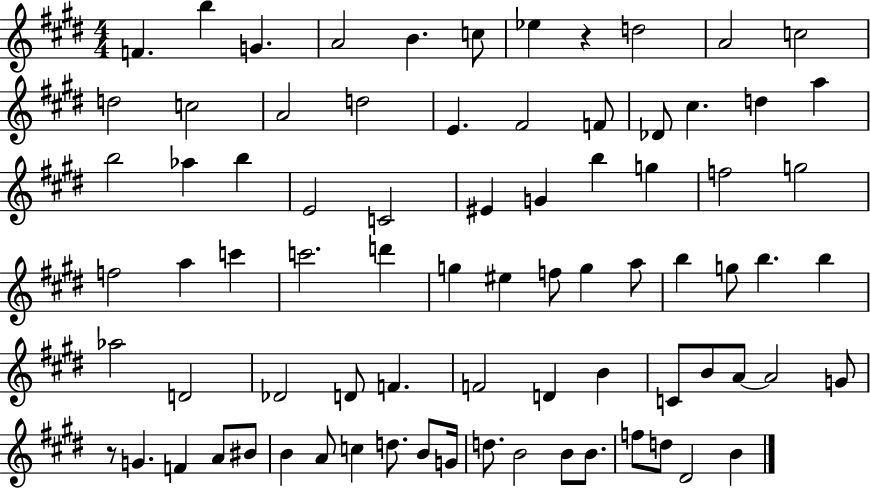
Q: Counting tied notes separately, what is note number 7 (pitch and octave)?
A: Eb5